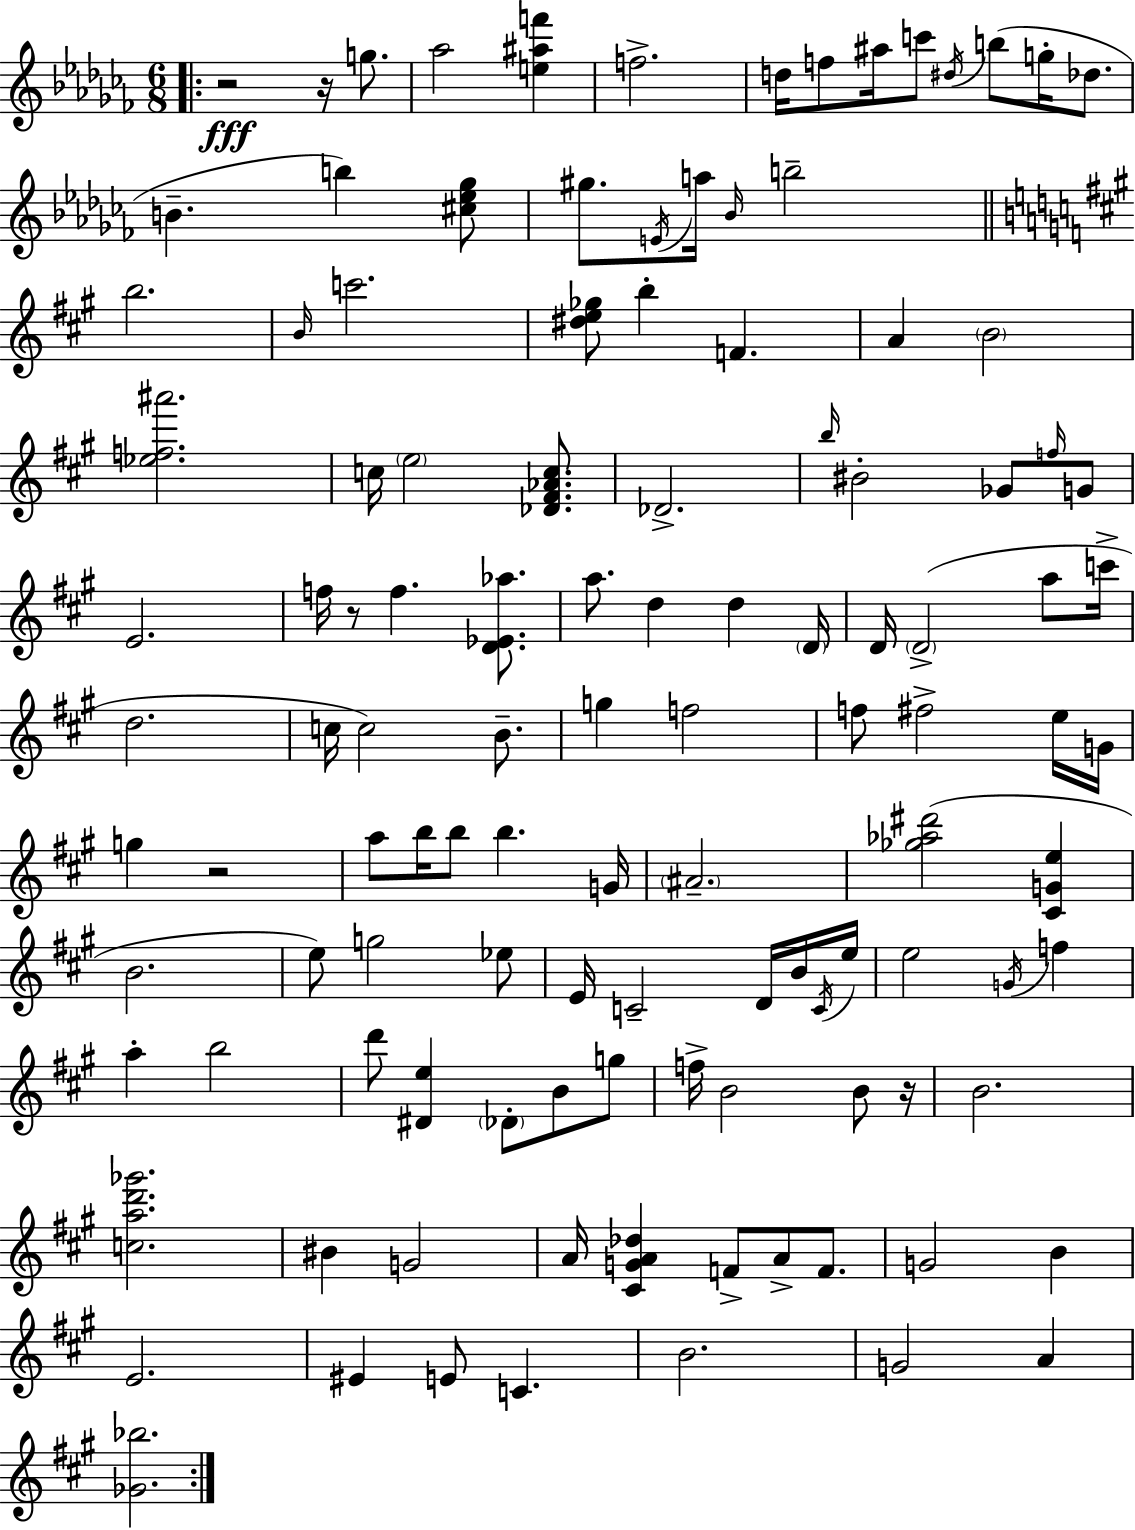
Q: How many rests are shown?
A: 5